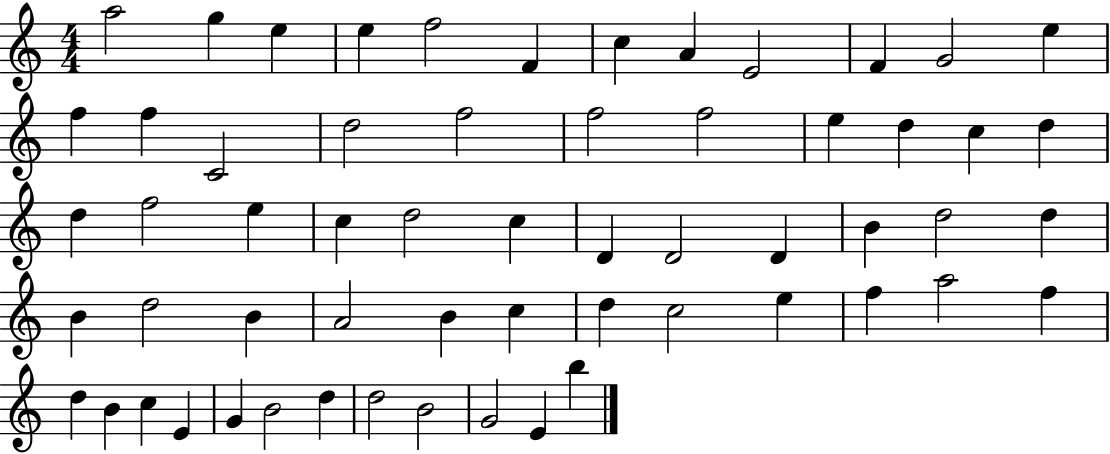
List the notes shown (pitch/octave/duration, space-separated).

A5/h G5/q E5/q E5/q F5/h F4/q C5/q A4/q E4/h F4/q G4/h E5/q F5/q F5/q C4/h D5/h F5/h F5/h F5/h E5/q D5/q C5/q D5/q D5/q F5/h E5/q C5/q D5/h C5/q D4/q D4/h D4/q B4/q D5/h D5/q B4/q D5/h B4/q A4/h B4/q C5/q D5/q C5/h E5/q F5/q A5/h F5/q D5/q B4/q C5/q E4/q G4/q B4/h D5/q D5/h B4/h G4/h E4/q B5/q